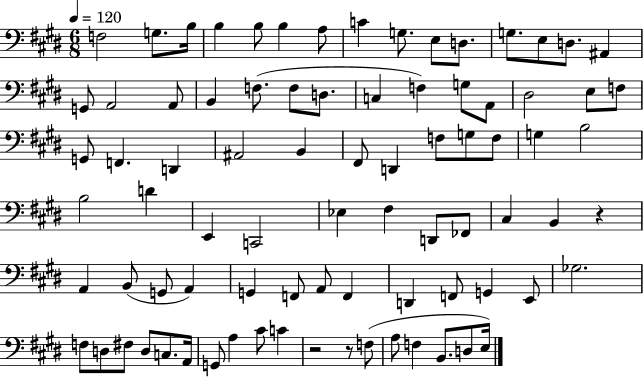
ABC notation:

X:1
T:
M:6/8
L:1/8
Q:1/4=120
K:E clef=bass
=F,4 =G,3/2 B,/2 | B,2 B, B,2 A, | =C2 =G,3/2 E, =D,3/2 | =G,3/2 E, =D,3/2 ^A,,2 |
=G,, A,,4 A,, | B,,2 (=F,3/2 =F, =D,3/2 | =C,2 =F,2) =G, A,, | D,4 E, =F, |
=G,, =F,,3 =D,,2 | ^A,,4 B,,2 | F,, =D,,2 =F, =G, =F, | =G,2 B,4 |
B,4 =D2 | E,,2 =C,,4 | _E,2 F,2 =D,, _F,, | C,2 B,,2 z2 |
A,,2 (B,, =G,, A,,2) | =G,,2 =F,, A,, =F,,2 | =D,,2 =F,, =G,,2 E,, | _G,6 |
=F, =D, ^F, =D, =C,3/2 A,,/2 | =G,, A,2 C =C2 | z4 z (=F, | A, =F,2 B,,3/2 =D, E,/2) |]